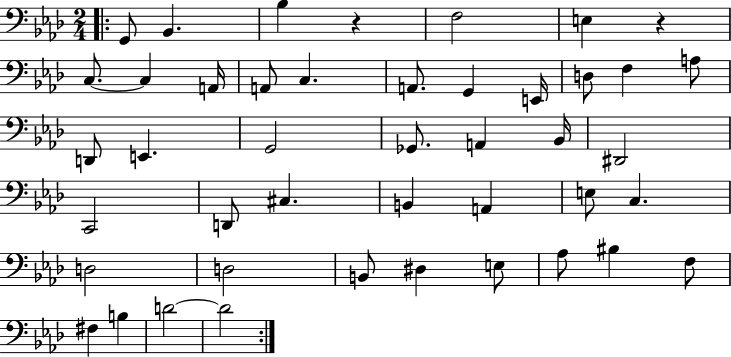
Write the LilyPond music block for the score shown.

{
  \clef bass
  \numericTimeSignature
  \time 2/4
  \key aes \major
  \repeat volta 2 { \bar ".|:" g,8 bes,4. | bes4 r4 | f2 | e4 r4 | \break c8.~ c4 a,16 | a,8 c4. | a,8. g,4 e,16 | d8 f4 a8 | \break d,8 e,4. | g,2 | ges,8. a,4 bes,16 | dis,2 | \break c,2 | d,8 cis4. | b,4 a,4 | e8 c4. | \break d2 | d2 | b,8 dis4 e8 | aes8 bis4 f8 | \break fis4 b4 | d'2~ | d'2 | }
}